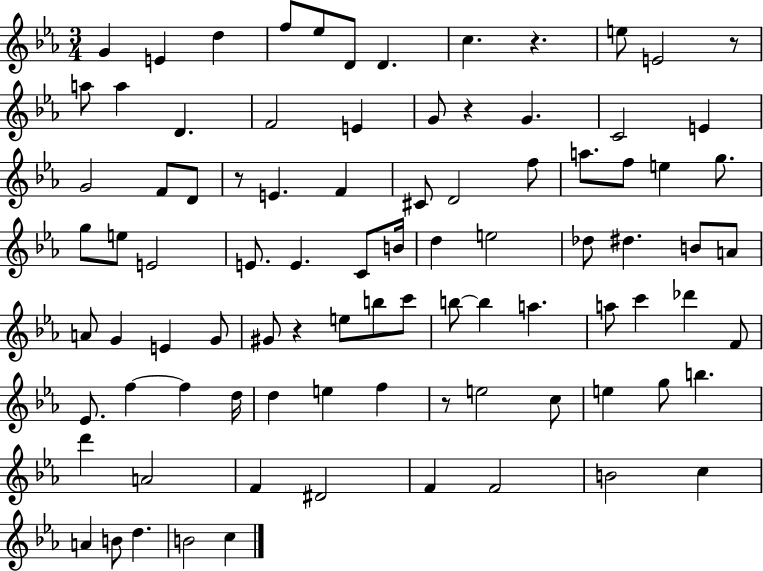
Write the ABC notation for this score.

X:1
T:
M:3/4
L:1/8
K:Eb
G2 =E2 d2 | f e D D3 | c3 z3 | =e =E4 z |
=a =a2 D3 | F4 =E2 | G z2 G3 | C4 =E2 |
G4 F D | z =E3 F2 | ^C D4 f | =a3/2 f =e2 g3/2 |
g =e =E4 | =E3/2 =E3 C =B/2 | d2 =e4 | _d ^d3 =B =A |
=A G2 =E2 G | ^G z2 =e =b c' | =b- =b2 =a3 | =a c'2 _d'2 F |
E3/2 f2- f2 d/2 | d2 =e2 f2 | z =e4 c | =e2 g =b3 |
d'2 =A4 | F2 ^D4 | F2 F4 | =B4 c2 |
=A2 =B d3 | =B4 c2 |]